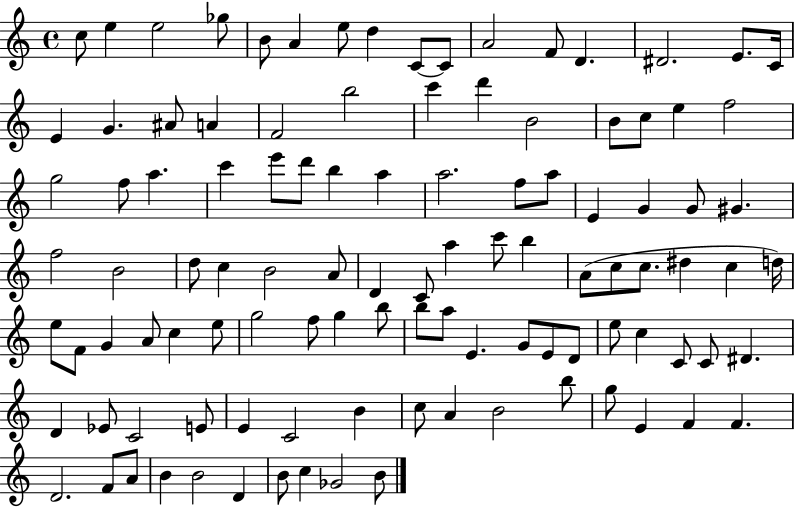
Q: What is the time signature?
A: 4/4